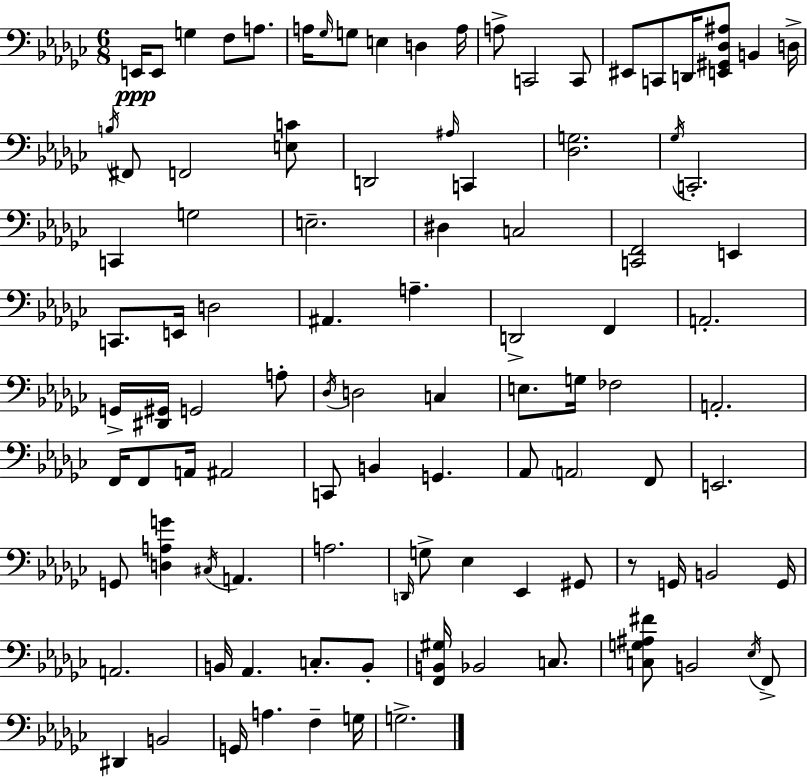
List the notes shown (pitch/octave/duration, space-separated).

E2/s E2/e G3/q F3/e A3/e. A3/s {Gb3/s} G3/e E3/q D3/q A3/s A3/e C2/h C2/e E#2/e C2/e D2/s [E2,G#2,Db3,A#3]/e B2/q D3/s {B3/s} F#2/e F2/h [E3,C4]/e D2/h {A#3/s} C2/q [Db3,G3]/h. {Gb3/s} C2/h. C2/q G3/h E3/h. D#3/q C3/h [C2,F2]/h E2/q C2/e. E2/s D3/h A#2/q. A3/q. D2/h F2/q A2/h. G2/s [D#2,G#2]/s G2/h A3/e {Db3/s} D3/h C3/q E3/e. G3/s Fb3/h A2/h. F2/s F2/e A2/s A#2/h C2/e B2/q G2/q. Ab2/e A2/h F2/e E2/h. G2/e [D3,A3,G4]/q {C#3/s} A2/q. A3/h. {D2/s} G3/e Eb3/q Eb2/q G#2/e R/e G2/s B2/h G2/s A2/h. B2/s Ab2/q. C3/e. B2/e [F2,B2,G#3]/s Bb2/h C3/e. [C3,G3,A#3,F#4]/e B2/h {Eb3/s} F2/e D#2/q B2/h G2/s A3/q. F3/q G3/s G3/h.